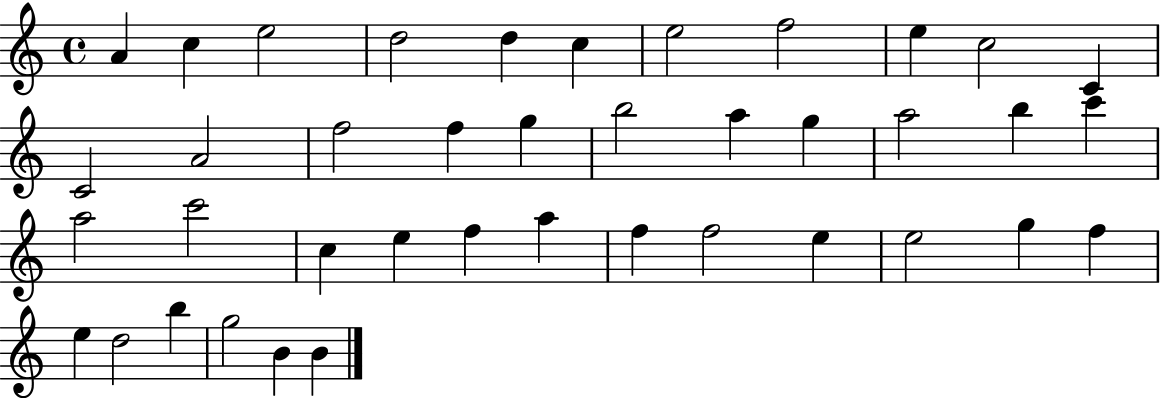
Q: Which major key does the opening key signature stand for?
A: C major